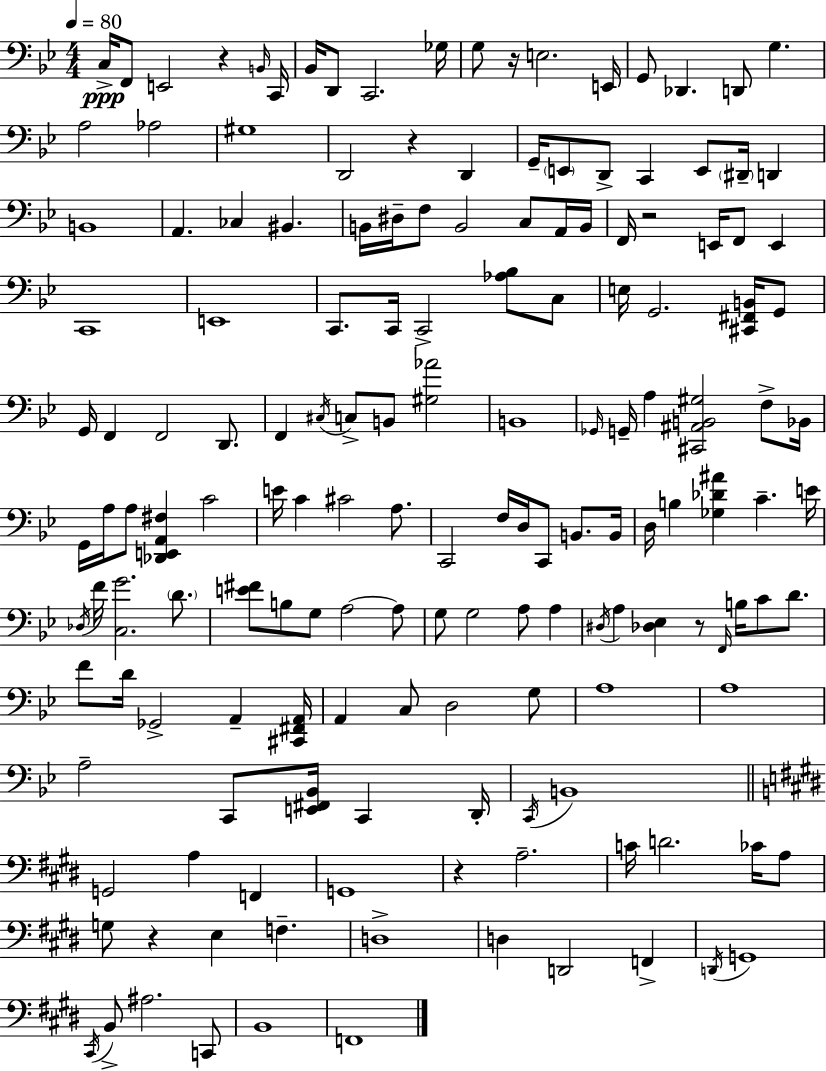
X:1
T:
M:4/4
L:1/8
Q:1/4=80
K:Gm clef=bass
!ppp!!accent!C,/2 F,, =E,,4 z2 {=B,,/2} C,,/2 | B,,/2 D,, C,,6 _G,/2 | G, z/2 =E,6 =E,,/2 | G,, _D,,3 =D,, G,3 |
A,4 _A,4 | ^G,8 | D,,4 z2 D,,2 | !tenuto!G,,/2 =E,, !accent!D,, C,,2 =E,, !tenuto!^D,,/2 =D,,2 |
=B,,8 | A,,3 _C,2 ^B,,3 | =B,,/2 !tenuto!^D,/2 F, =B,,4 C, A,,/2 =B,,/2 | F,,/2 z4 =E,,/2 F,, =E,,2 |
C,,8 | =E,,8 | C,,3/2 C,,/2 !accent!C,,4 [_A,B,] C, | =E,/2 G,,6 [^C,,^F,,=B,,]/2 G,, |
G,,/2 F,,2 F,,4 D,,3/2 | F,,2 {/^C,/2} !accent!=C, =B,, [^G,_A]4 | =B,,8 | {_G,,/2} !tenuto!=G,,/2 A,2 [^C,,^A,,=B,,^G,]4 !accent!F, _B,,/2 |
G,,/2 A,/2 A, [_D,,=E,,A,,^F,]2 C4 | =E/2 C2 ^C4 A,3/2 | C,,4 F,/2 D,/2 C,, =B,,3/2 =B,,/2 | D,/2 =B,2 [_G,_D^A]2 !tenuto!C3 =E/2 |
{/_D,/2} F/2 [C,G]6 =D3/2 | [=E^F] =B, G, A,4- A, | G, G,4 A, A,2 | {/^D,/2} A,2 [_D,E,]2 z {F,,/2} =B,/2 C =D3/2 |
F D/2 !accent!_G,,4 !tenuto!A,,2 [^C,,^F,,A,,]/2 | A,,2 C, D,4 G, | A,8 | A,8 |
!tenuto!A,4 C,, [=E,,^F,,B,,]/2 C,,2 .D,,/2 | {/C,,/2} =B,,8 ||
K:E clef=bass
=G,,4 A,2 =F,,2 | =G,,8 | z2 !tenuto!A,6 | =C/2 =D6 _C/2 A, |
=G, z2 E,2 !tenuto!=F,3 | !accent!=D,8 | =D,2 =D,,4 !accent!=F,,2 | {/=D,,/2} =G,,8 |
{/C,,/2} !accent!B,, ^A,6 =C,, | B,,8 | =F,,8 |]